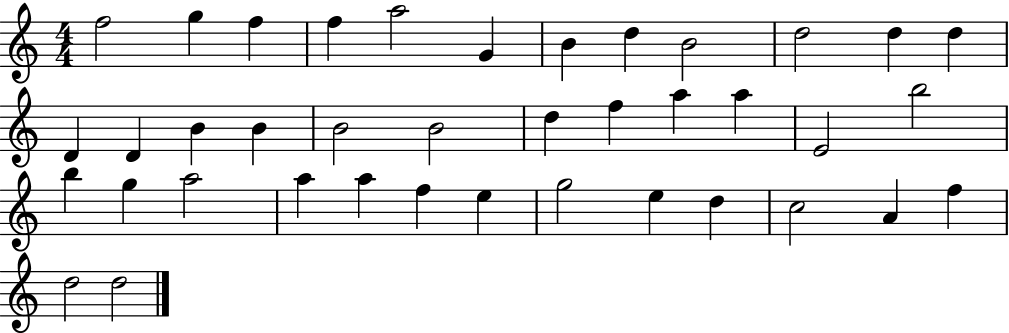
{
  \clef treble
  \numericTimeSignature
  \time 4/4
  \key c \major
  f''2 g''4 f''4 | f''4 a''2 g'4 | b'4 d''4 b'2 | d''2 d''4 d''4 | \break d'4 d'4 b'4 b'4 | b'2 b'2 | d''4 f''4 a''4 a''4 | e'2 b''2 | \break b''4 g''4 a''2 | a''4 a''4 f''4 e''4 | g''2 e''4 d''4 | c''2 a'4 f''4 | \break d''2 d''2 | \bar "|."
}